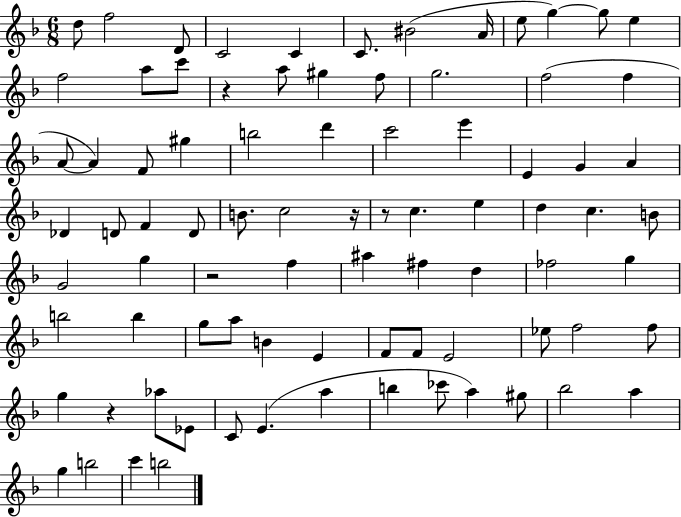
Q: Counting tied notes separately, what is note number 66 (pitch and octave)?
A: Eb4